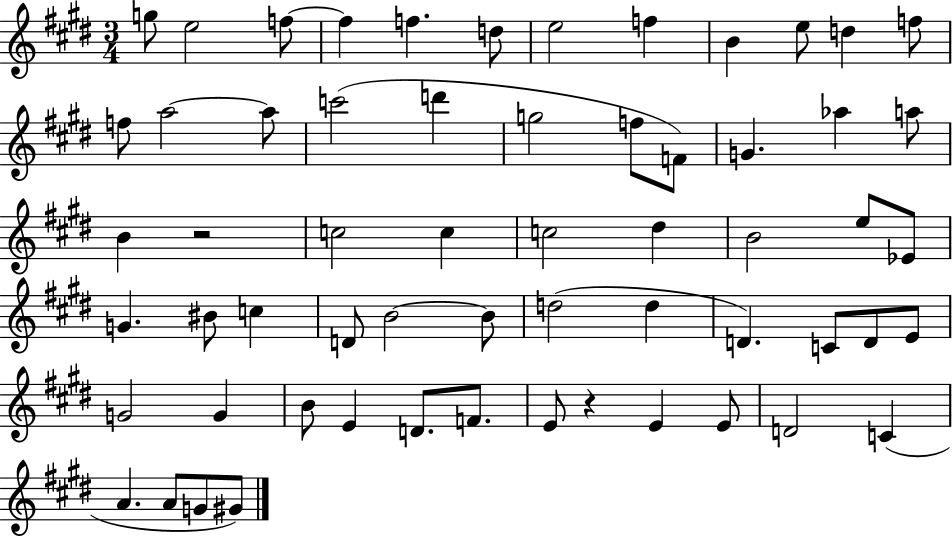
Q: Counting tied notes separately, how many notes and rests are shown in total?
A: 60